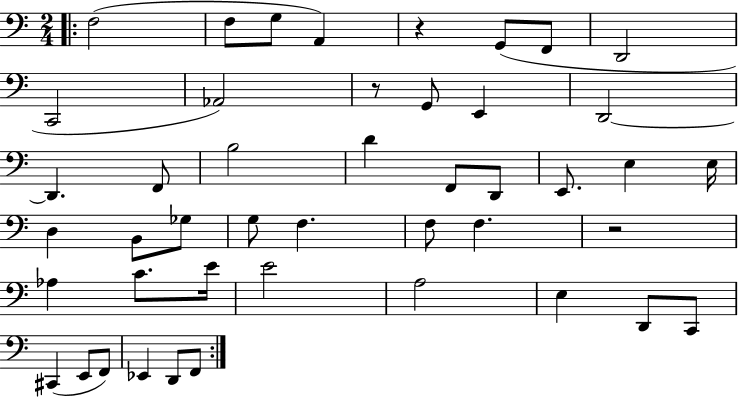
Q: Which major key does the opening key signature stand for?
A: C major